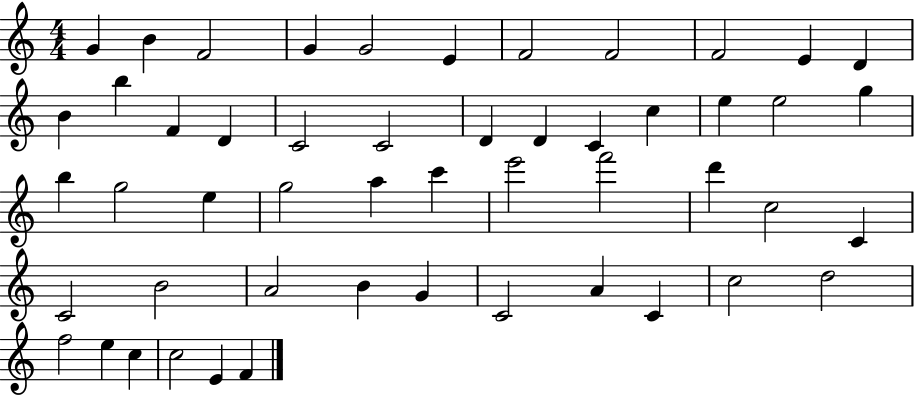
{
  \clef treble
  \numericTimeSignature
  \time 4/4
  \key c \major
  g'4 b'4 f'2 | g'4 g'2 e'4 | f'2 f'2 | f'2 e'4 d'4 | \break b'4 b''4 f'4 d'4 | c'2 c'2 | d'4 d'4 c'4 c''4 | e''4 e''2 g''4 | \break b''4 g''2 e''4 | g''2 a''4 c'''4 | e'''2 f'''2 | d'''4 c''2 c'4 | \break c'2 b'2 | a'2 b'4 g'4 | c'2 a'4 c'4 | c''2 d''2 | \break f''2 e''4 c''4 | c''2 e'4 f'4 | \bar "|."
}